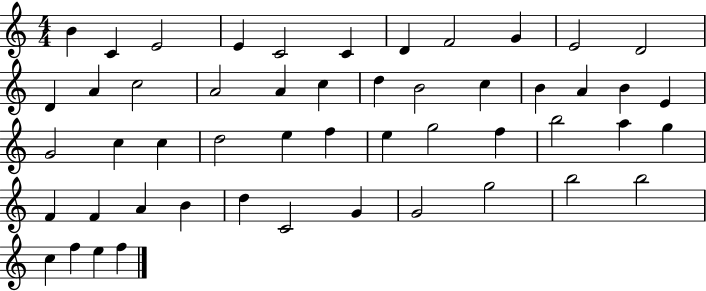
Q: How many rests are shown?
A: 0